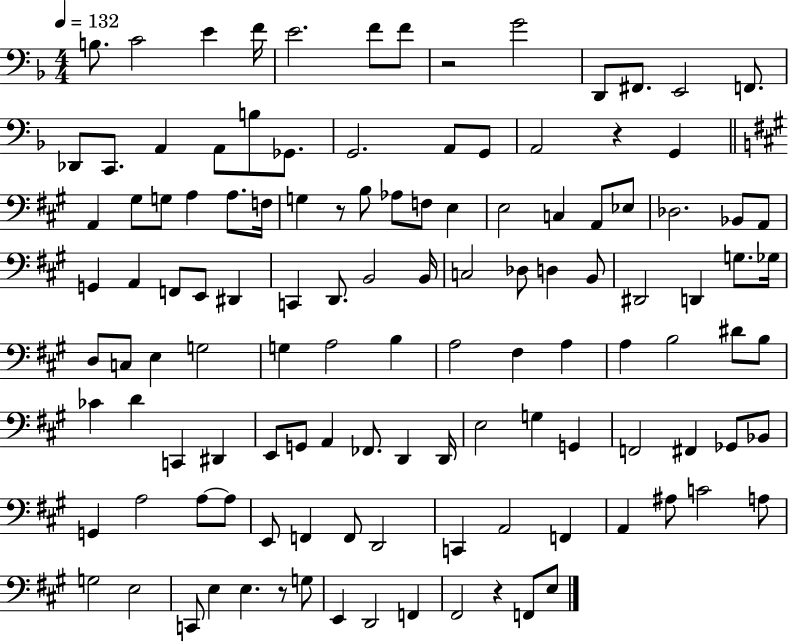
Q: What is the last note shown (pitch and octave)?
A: E3